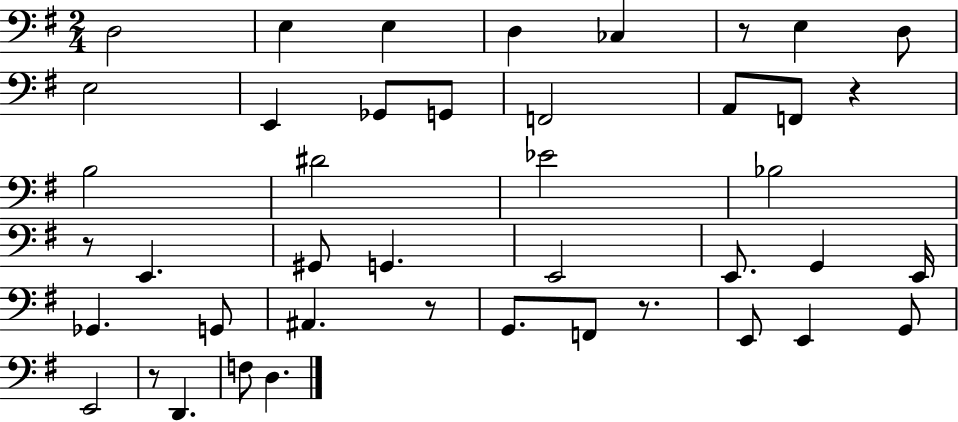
D3/h E3/q E3/q D3/q Cb3/q R/e E3/q D3/e E3/h E2/q Gb2/e G2/e F2/h A2/e F2/e R/q B3/h D#4/h Eb4/h Bb3/h R/e E2/q. G#2/e G2/q. E2/h E2/e. G2/q E2/s Gb2/q. G2/e A#2/q. R/e G2/e. F2/e R/e. E2/e E2/q G2/e E2/h R/e D2/q. F3/e D3/q.